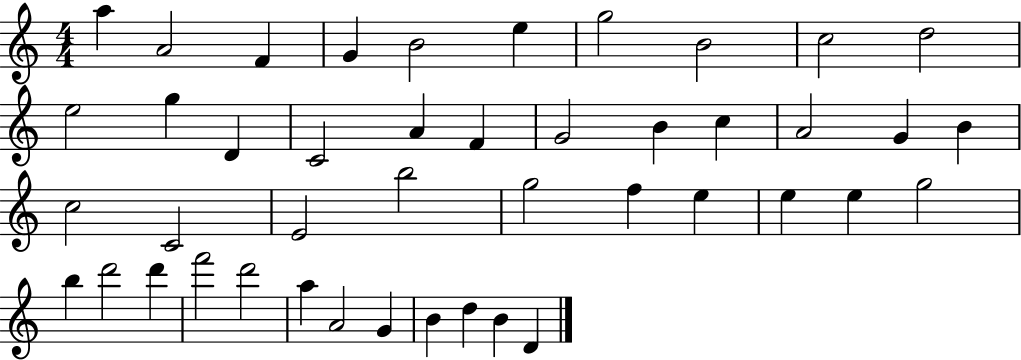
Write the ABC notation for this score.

X:1
T:
M:4/4
L:1/8
K:C
a2 A4 F2 | G2 B4 e2 | g4 B4 | c4 d4 |
e4 g2 D2 | C4 A2 F2 | G4 B2 c2 | A4 G2 B2 |
c4 C4 | E4 b4 | g4 f2 e2 | e2 e2 g4 |
b2 d'4 d'2 | f'4 d'4 | a2 A4 G2 | B2 d2 B2 D2 |]